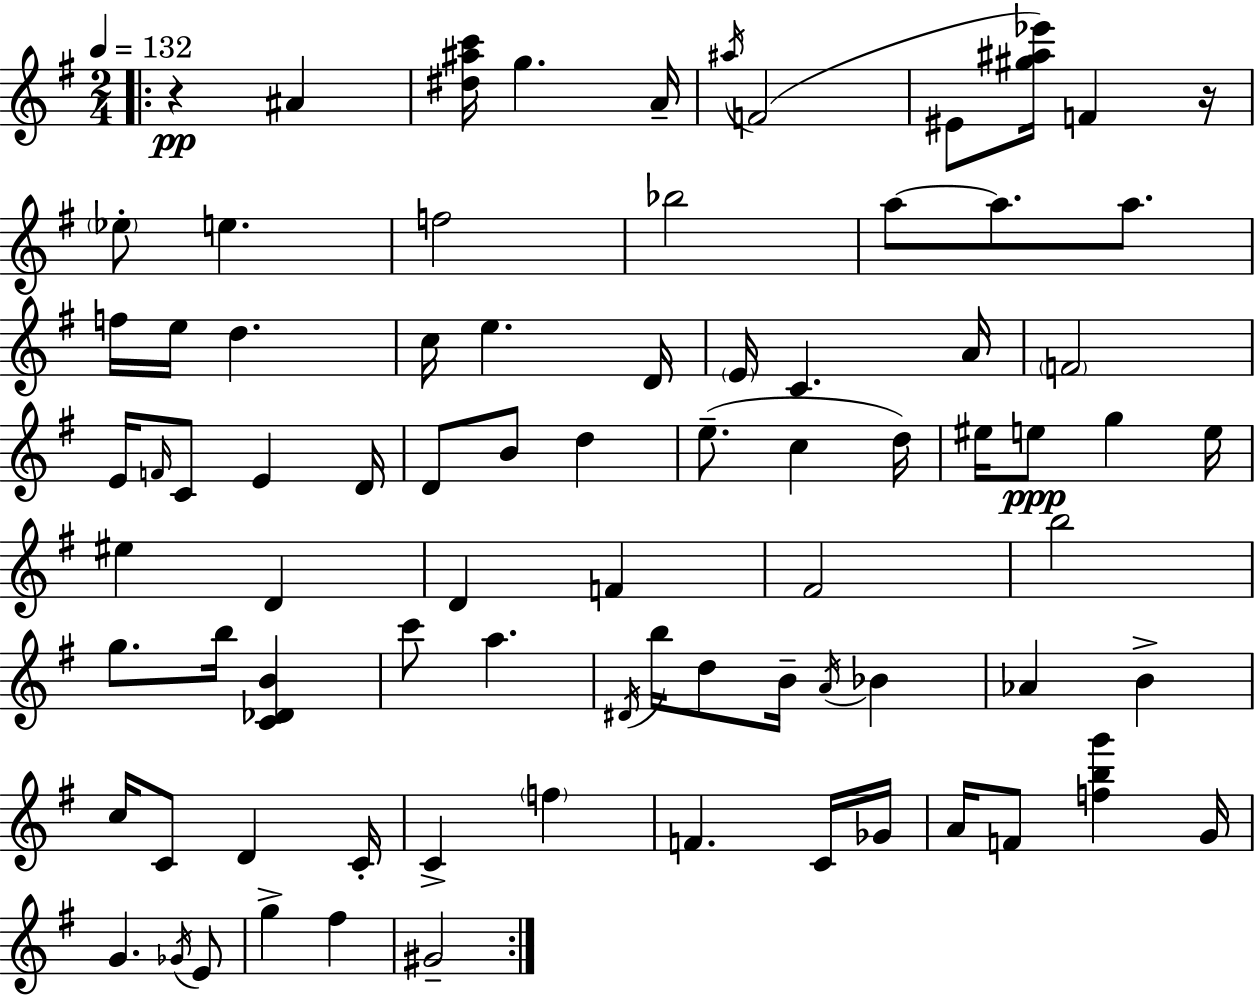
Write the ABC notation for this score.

X:1
T:
M:2/4
L:1/8
Q:1/4=132
K:G
|: !pp!z2 ^A2 | [^d^ac']/2 g3 !tenuto!=A/2 | {/^a/2} (=F4 | ^E [^g^a_e']/2) =F2 z/2 |
._e =e3 | =f4 | _b4 | a- a3/2 a3/2 |
=f/2 e/2 d3 | c/2 e3 D/2 | E/2 C3 A/2 | =F4 |
E/2 {=F/2} C E2 D/2 | D B d2 | (!tenuto!e3/2 c2 d/2) | ^e/2 !ppp!=e g2 =e/2 |
^e2 D2 | D2 =F2 | F4 | b4 |
g3/2 b/2 [C_DB]2 | c' a3 | {/^D/2} b/2 =d !tenuto!B/2 {/A/2} _B2 | _A2 !accent!B2 |
c/2 C D2 .C/2 | !accent!C2 =f2 | =F3 C/2 _G/2 | A/2 =F [=fbg']2 G/2 |
G3 {/_G/2} E | !accent!g2 f2 | !tenuto!^G4 :|